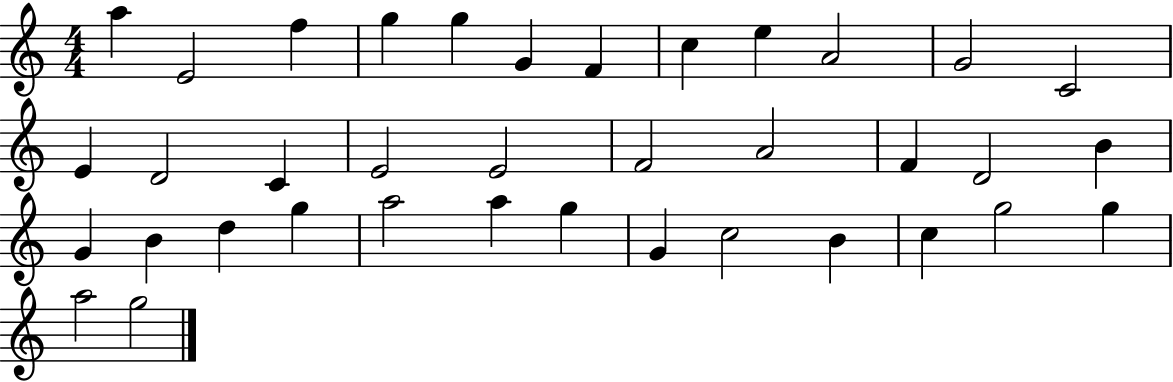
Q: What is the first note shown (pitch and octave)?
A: A5